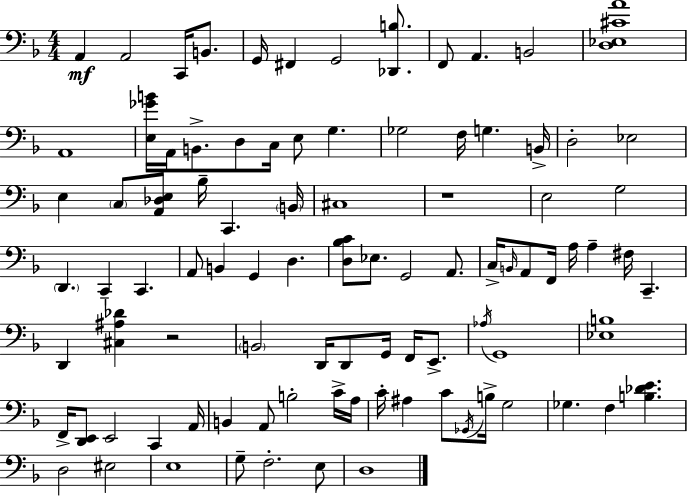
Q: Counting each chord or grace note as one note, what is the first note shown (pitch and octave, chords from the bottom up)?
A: A2